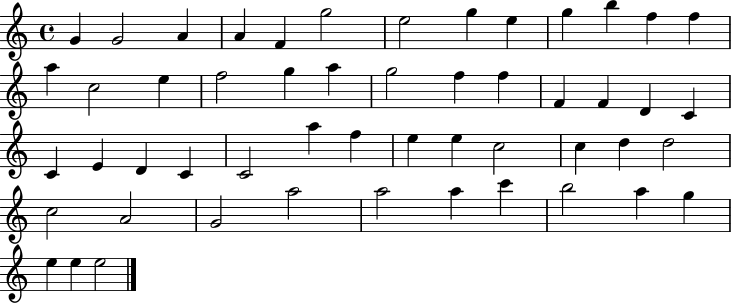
{
  \clef treble
  \time 4/4
  \defaultTimeSignature
  \key c \major
  g'4 g'2 a'4 | a'4 f'4 g''2 | e''2 g''4 e''4 | g''4 b''4 f''4 f''4 | \break a''4 c''2 e''4 | f''2 g''4 a''4 | g''2 f''4 f''4 | f'4 f'4 d'4 c'4 | \break c'4 e'4 d'4 c'4 | c'2 a''4 f''4 | e''4 e''4 c''2 | c''4 d''4 d''2 | \break c''2 a'2 | g'2 a''2 | a''2 a''4 c'''4 | b''2 a''4 g''4 | \break e''4 e''4 e''2 | \bar "|."
}